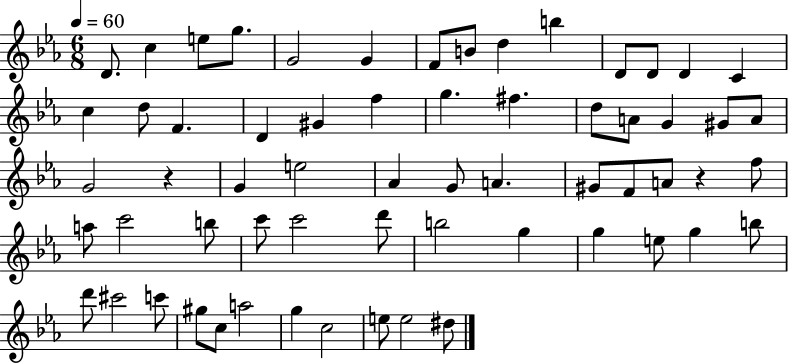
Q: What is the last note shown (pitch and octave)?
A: D#5